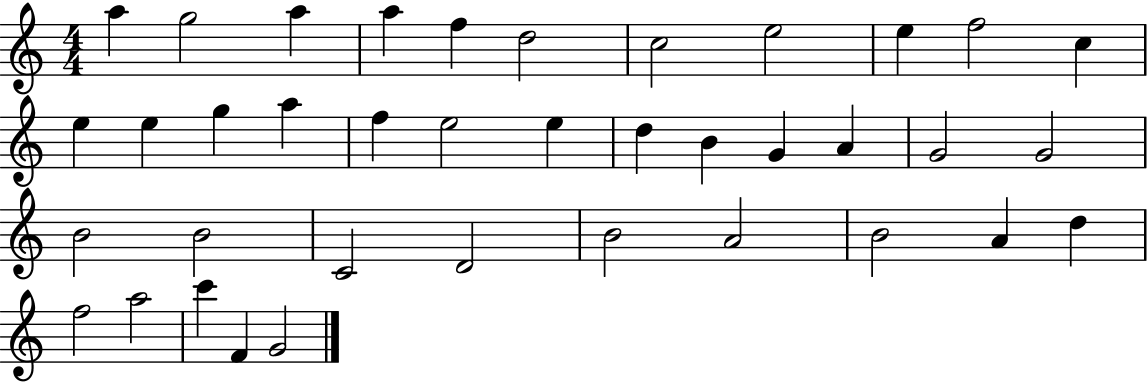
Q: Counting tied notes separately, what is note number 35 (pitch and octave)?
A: A5